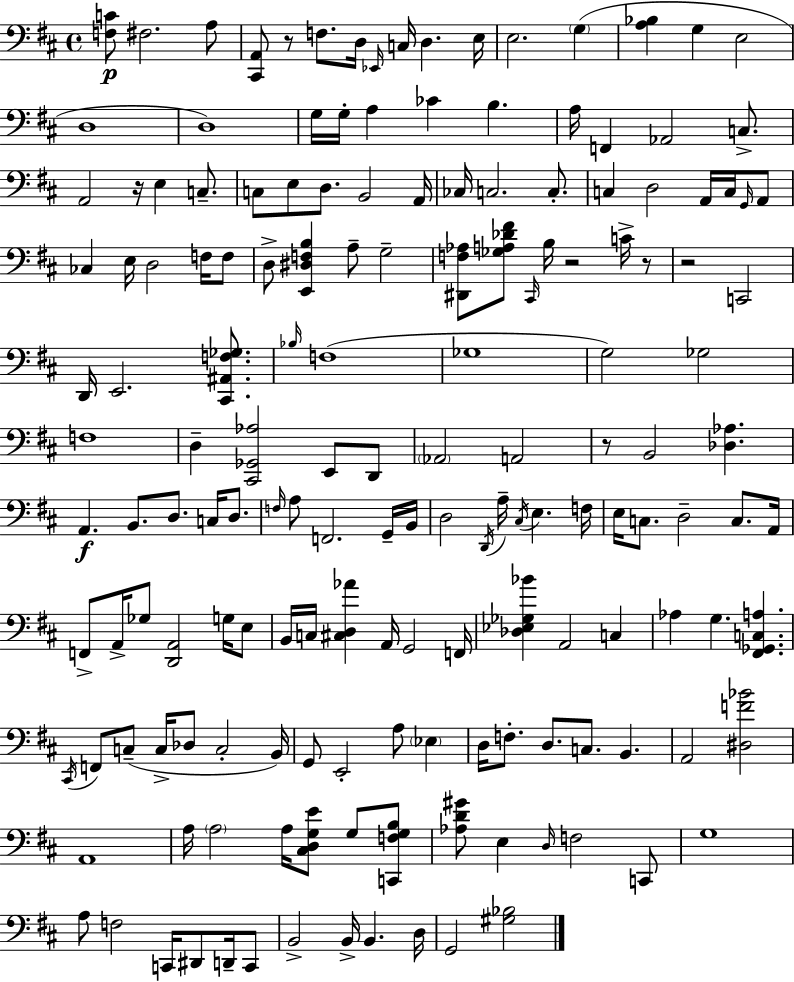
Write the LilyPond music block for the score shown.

{
  \clef bass
  \time 4/4
  \defaultTimeSignature
  \key d \major
  <f c'>8\p fis2. a8 | <cis, a,>8 r8 f8. d16 \grace { ees,16 } c16 d4. e16 | e2. \parenthesize g4( | <a bes>4 g4 e2 | \break d1 | d1) | g16 g16-. a4 ces'4 b4. | a16 f,4 aes,2 c8.-> | \break a,2 r16 e4 c8.-- | c8 e8 d8. b,2 a,16 | ces16 c2. c8.-. | c4 d2 a,16 c16 \grace { g,16 } a,8 | \break ces4 e16 d2 f16 f8 | d8-> <e, dis f b>4 a8-- g2-- | <dis, f aes>8 <ges a des' fis'>8 \grace { cis,16 } b16 r2 c'16-> r8 | r2 c,2 | \break d,16 e,2. <cis, ais, f ges>8. | \grace { bes16 }( f1 | ges1 | g2) ges2 | \break f1 | d4-- <cis, ges, aes>2 e,8 d,8 | \parenthesize aes,2 a,2 | r8 b,2 <des aes>4. | \break a,4.\f b,8. d8. c16 d8. | \grace { f16 } a8 f,2. g,16-- b,16 | d2 \acciaccatura { d,16 } a16-- \acciaccatura { cis16 } e4. f16 | e16 c8. d2-- c8. a,16 | \break f,8-> a,16-> ges8 <d, a,>2 g16 e8 | b,16 c16 <cis d aes'>4 a,16 g,2 f,16 | <des ees ges bes'>4 a,2 c4 | aes4 g4. <fis, ges, c a>4. | \break \acciaccatura { cis,16 } f,8 c8--( c16-> des8 c2-. b,16) | g,8 e,2-. a8 \parenthesize ees4 | d16 f8.-. d8. c8. b,4. | a,2 <dis f' bes'>2 | \break a,1 | a16 \parenthesize a2 a16 <cis d g e'>8 g8 <c, f g b>8 | <aes d' gis'>8 e4 \grace { d16 } f2 c,8 | g1 | \break a8 f2 c,16 dis,8 d,16-- c,8 | b,2-> b,16-> b,4. d16 | g,2 <gis bes>2 | \bar "|."
}